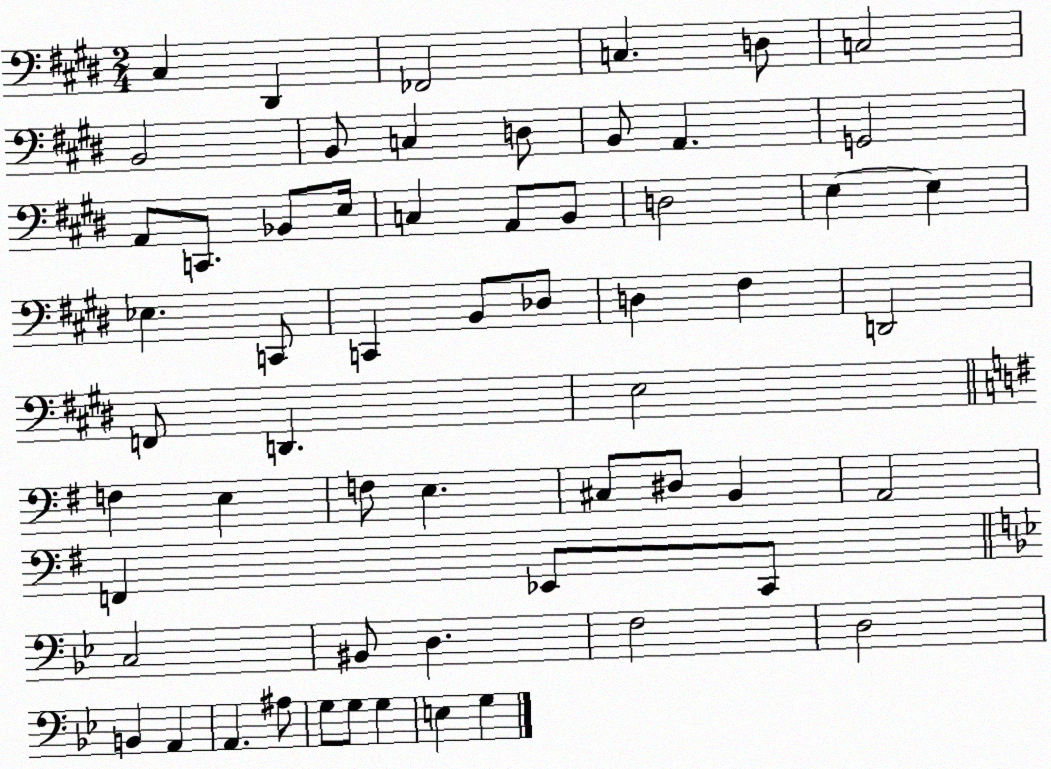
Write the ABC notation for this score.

X:1
T:
M:2/4
L:1/8
K:E clef=bass
C,2 D,,2 | _F,,4 | =C,3 =D, | =C,4 |
B,,4 | B,, =C,2 =D, | B,, A,,3 | =G,,4 |
A,, =C,,3/2 _B,, E,/2 | =C,2 A,, B,, | =D,4 | E,2- E,2 |
_E,3 =C,, | =C,,2 B,, _D, | =D,2 F,2 | =D,,4 |
=F,, =D,,3 | E,4 ||
K:Em clef=bass
=F,2 E,2 | =F, E,3 | ^C, ^D, B,,2 | A,,4 |
=F,,2 _E,, C,, ||
K:Gm clef=bass
C,4 | ^B,, D,3 | F,4 | D,4 |
=B,,2 A,,2 | A,,3 ^A, | G, G, G,2 | =E,2 G,2 |]